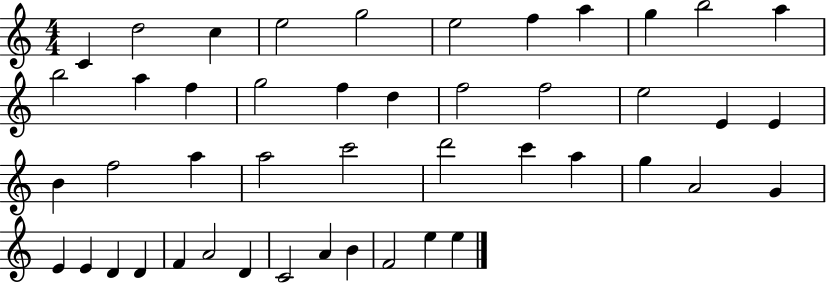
X:1
T:
M:4/4
L:1/8
K:C
C2 d4 c2 | e4 g4 | e4 f2 a2 | g2 b4 a2 |
b4 a2 f2 | g4 f2 d2 | f4 f4 | e4 E2 E2 |
B2 f4 a2 | a4 c'4 | d'4 c'2 a2 | g2 A4 G2 |
E2 E2 D2 D2 | F2 A4 D2 | C4 A2 B2 | F4 e2 e2 |]